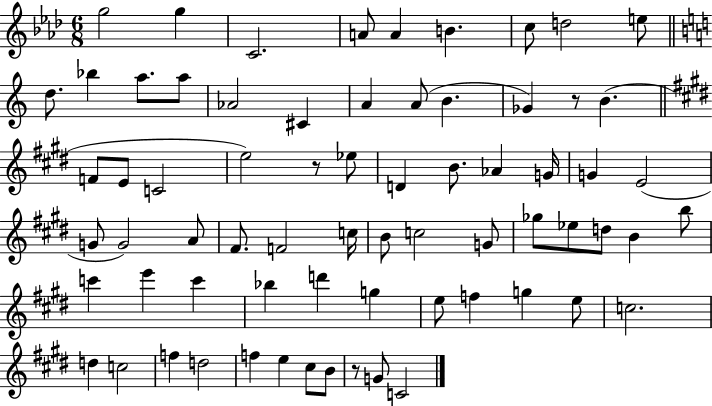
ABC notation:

X:1
T:
M:6/8
L:1/8
K:Ab
g4 g2 | C6 | =A =A2 =B3 | c =d4 =e ||
K:C
d3/2 _b2 a3/2 a | _A4 ^C2 | A2 (A B3 | _G2) z (B3 ||
K:E
=F E =C4 | e4) z _e | =D2 B3/2 _A2 =G/2 | =G2 (E4 |
=G =G4) A | F3/2 =F4 =c/2 | B =c4 =G | _g _e =d B2 b |
=c'2 e'2 =c'2 | _b2 =d'2 =g2 | e =f2 =g2 e | =c6 |
=d2 =c4 | =f2 =d4 | =f2 e2 c B | z =G =C4 |]